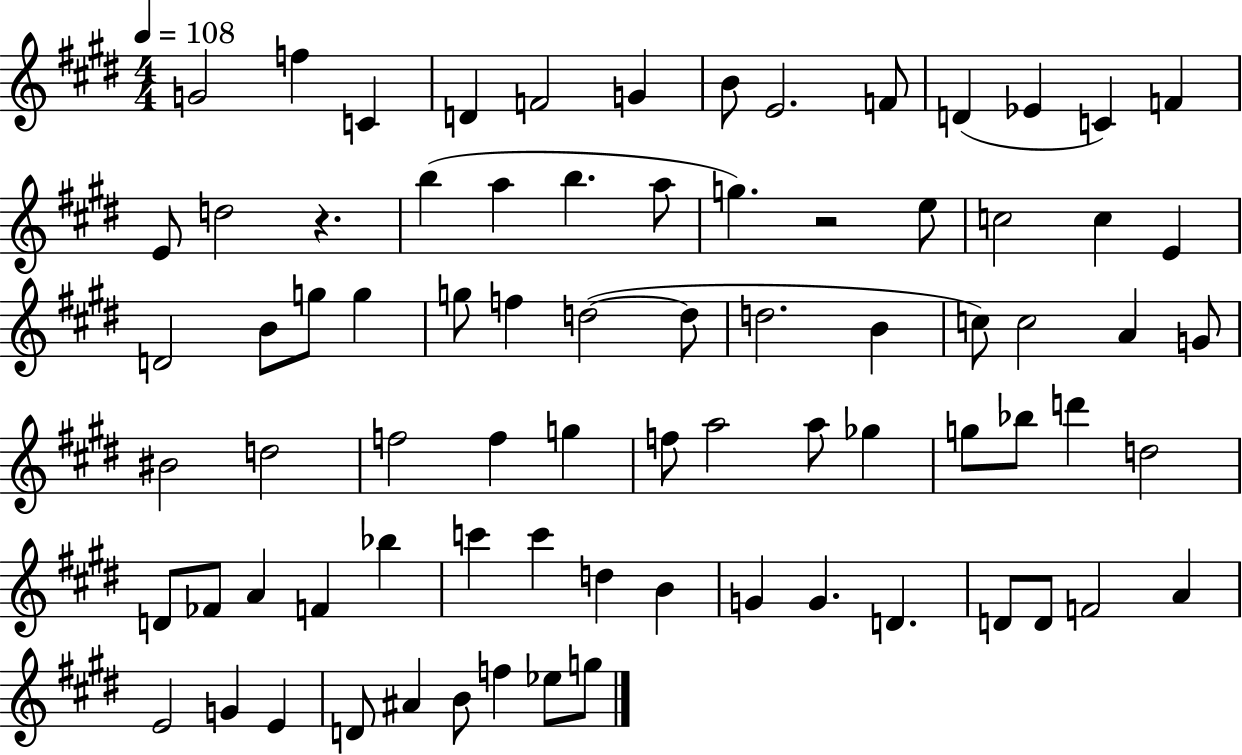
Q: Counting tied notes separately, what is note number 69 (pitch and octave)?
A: G4